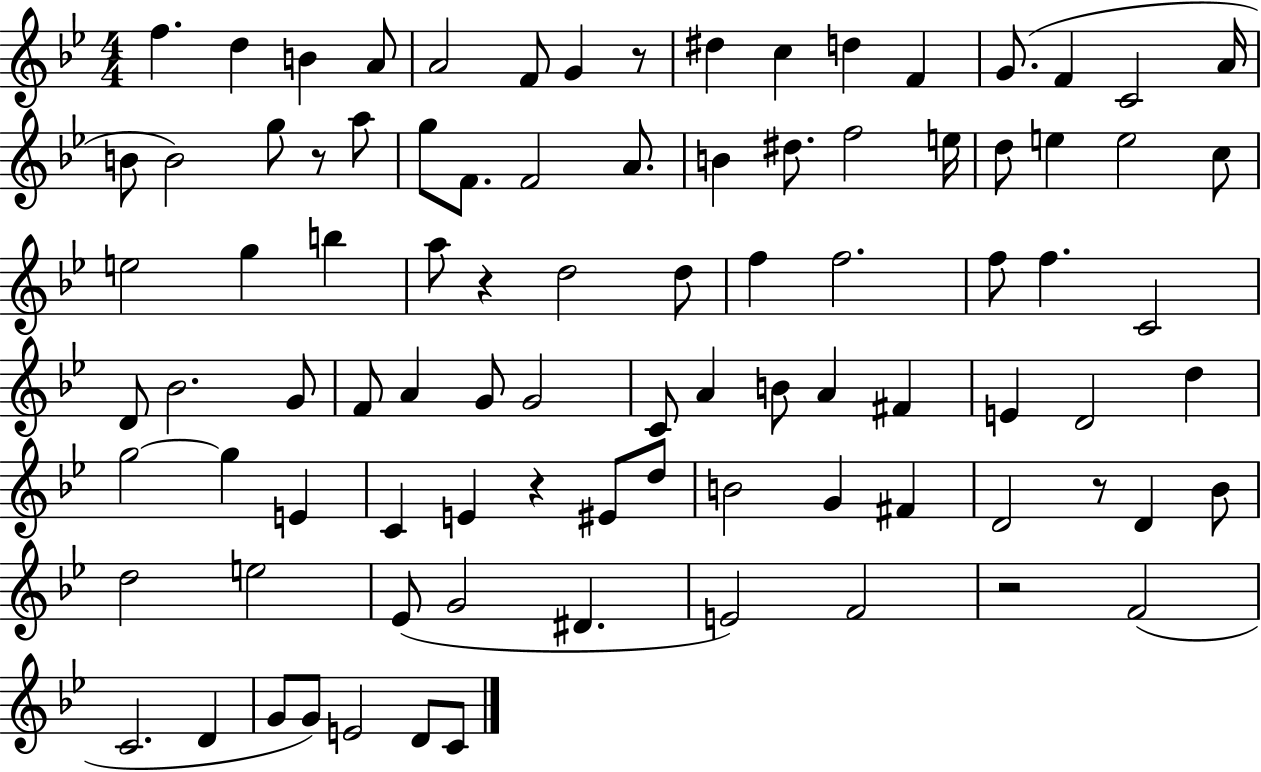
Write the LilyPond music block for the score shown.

{
  \clef treble
  \numericTimeSignature
  \time 4/4
  \key bes \major
  f''4. d''4 b'4 a'8 | a'2 f'8 g'4 r8 | dis''4 c''4 d''4 f'4 | g'8.( f'4 c'2 a'16 | \break b'8 b'2) g''8 r8 a''8 | g''8 f'8. f'2 a'8. | b'4 dis''8. f''2 e''16 | d''8 e''4 e''2 c''8 | \break e''2 g''4 b''4 | a''8 r4 d''2 d''8 | f''4 f''2. | f''8 f''4. c'2 | \break d'8 bes'2. g'8 | f'8 a'4 g'8 g'2 | c'8 a'4 b'8 a'4 fis'4 | e'4 d'2 d''4 | \break g''2~ g''4 e'4 | c'4 e'4 r4 eis'8 d''8 | b'2 g'4 fis'4 | d'2 r8 d'4 bes'8 | \break d''2 e''2 | ees'8( g'2 dis'4. | e'2) f'2 | r2 f'2( | \break c'2. d'4 | g'8 g'8) e'2 d'8 c'8 | \bar "|."
}